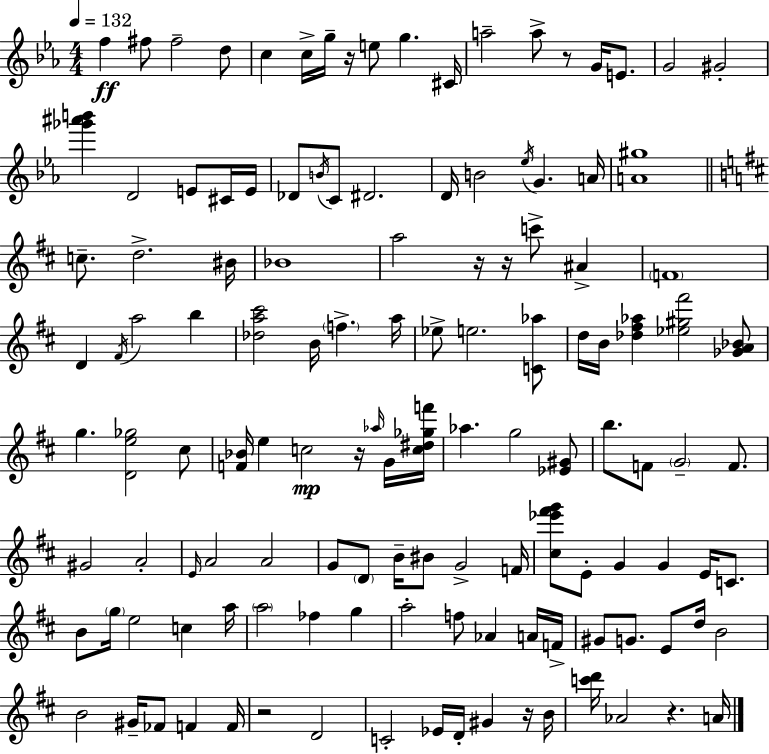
{
  \clef treble
  \numericTimeSignature
  \time 4/4
  \key ees \major
  \tempo 4 = 132
  f''4\ff fis''8 fis''2-- d''8 | c''4 c''16-> g''16-- r16 e''8 g''4. cis'16 | a''2-- a''8-> r8 g'16 e'8. | g'2 gis'2-. | \break <ges''' ais''' b'''>4 d'2 e'8 cis'16 e'16 | des'8 \acciaccatura { b'16 } c'8 dis'2. | d'16 b'2 \acciaccatura { ees''16 } g'4. a'16 | <a' gis''>1 | \break \bar "||" \break \key d \major c''8.-- d''2.-> bis'16 | bes'1 | a''2 r16 r16 c'''8-> ais'4-> | \parenthesize f'1 | \break d'4 \acciaccatura { fis'16 } a''2 b''4 | <des'' a'' cis'''>2 b'16 \parenthesize f''4.-> a''16 | ees''8-> e''2. <c' aes''>8 | d''16 b'16 <des'' fis'' aes''>4 <ees'' gis'' fis'''>2 <ges' a' bes'>8 | \break g''4. <d' e'' ges''>2 cis''8 | <f' bes'>16 e''4 c''2\mp r16 \grace { aes''16 } g'16 <c'' dis'' ges'' f'''>16 | aes''4. g''2 <ees' gis'>8 | b''8. f'8 \parenthesize g'2-- f'8. | \break gis'2 a'2-. | \grace { e'16 } a'2 a'2 | g'8 \parenthesize d'8 b'16-- bis'8 g'2-> f'16 | <cis'' ees''' fis''' g'''>8 e'8-. g'4 g'4 e'16 c'8. | \break b'8 \parenthesize g''16 e''2 c''4 a''16 | \parenthesize a''2 fes''4 g''4 | a''2-. f''8 aes'4 a'16 f'16-> | gis'8 g'8. e'8 d''16 b'2 | \break b'2 gis'16-- fes'8 f'4 f'16 | r2 d'2 | c'2-. ees'16 d'16-. gis'4 r16 b'16 | <c''' d'''>16 aes'2 r4. a'16 | \break \bar "|."
}